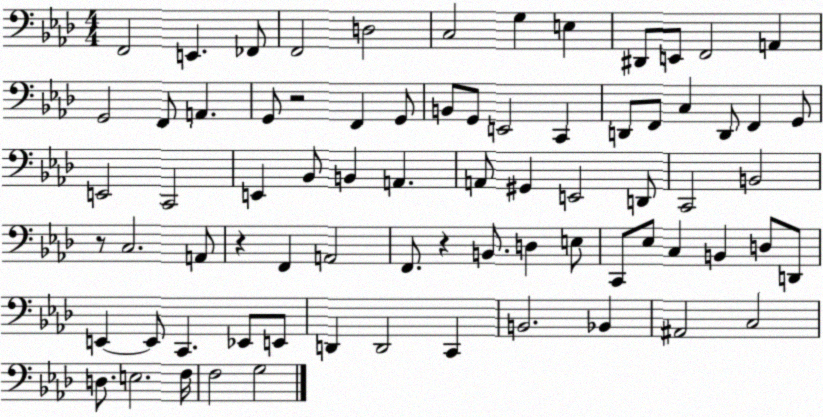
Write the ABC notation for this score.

X:1
T:
M:4/4
L:1/8
K:Ab clef=bass
F,,4 =E,,3 _F,, | F,,4 =D,4 | C,4 G,2 =E,2 | ^D,, =E,, F,,4 =A,,2 |
G,,4 F,, =A,,3 | G,, z4 F,,2 G,, | =B,, G,, =E,,4 C,,2 | =D,, F,, C,2 =D,, F,,2 G,, |
=E,,4 C,,4 | =E,,2 B,, =B,,2 =A,,3 | =A,, ^G,,2 =E,,4 =D,, | C,,4 =B,,4 |
z C,6 =A,, | z2 F,,2 =A,,4 | F,,3/2 z2 =B,,3/2 =D,2 =E, | C,, E, C,2 =B,,2 =D, =D,, |
=E,,2- =E,, C,,3 _E,, =E,, | =D,,2 =D,,4 C,,2 | =B,,6 _B,,2 | ^A,,4 C,4 |
=D,3/2 =E,6 F,/2 | F,4 G,4 |]